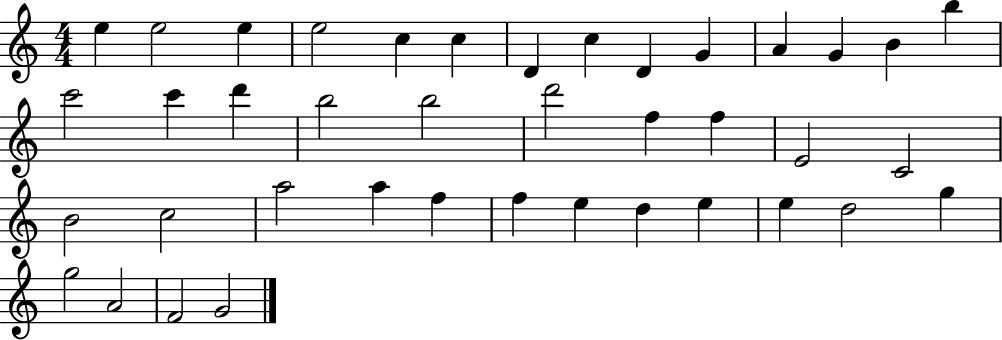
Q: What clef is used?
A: treble